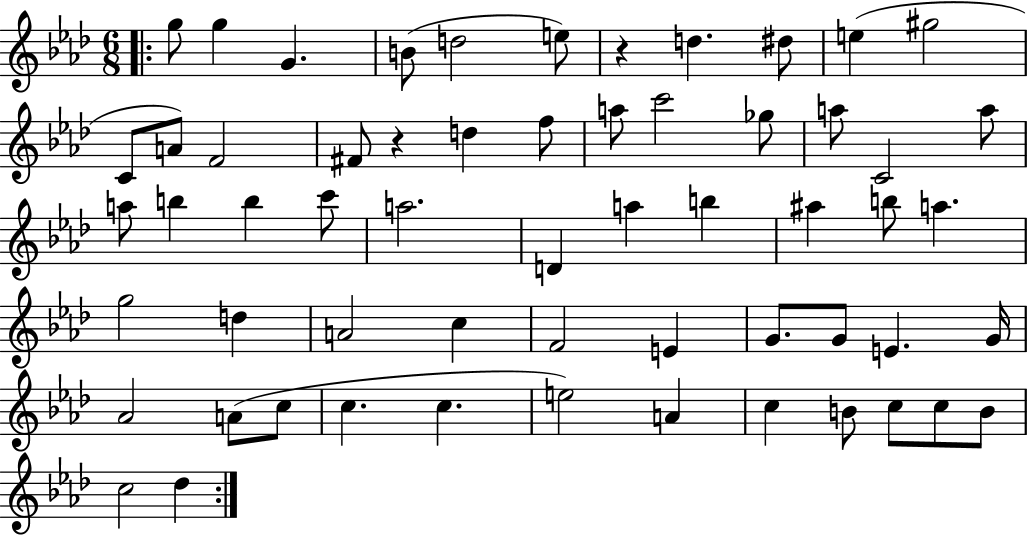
G5/e G5/q G4/q. B4/e D5/h E5/e R/q D5/q. D#5/e E5/q G#5/h C4/e A4/e F4/h F#4/e R/q D5/q F5/e A5/e C6/h Gb5/e A5/e C4/h A5/e A5/e B5/q B5/q C6/e A5/h. D4/q A5/q B5/q A#5/q B5/e A5/q. G5/h D5/q A4/h C5/q F4/h E4/q G4/e. G4/e E4/q. G4/s Ab4/h A4/e C5/e C5/q. C5/q. E5/h A4/q C5/q B4/e C5/e C5/e B4/e C5/h Db5/q